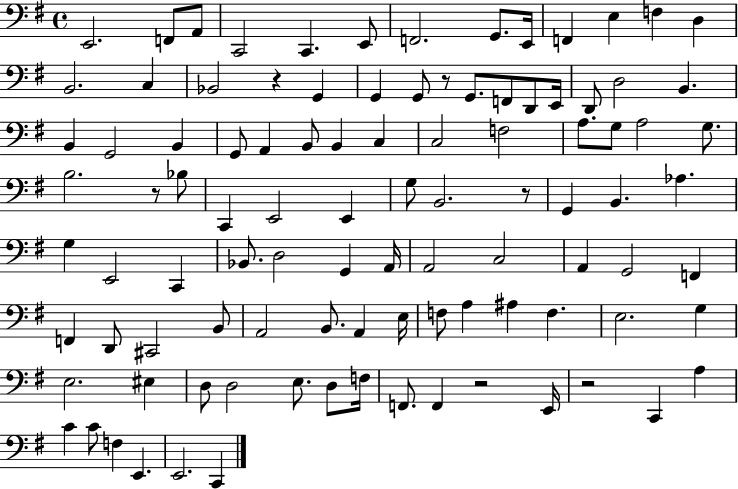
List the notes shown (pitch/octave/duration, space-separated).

E2/h. F2/e A2/e C2/h C2/q. E2/e F2/h. G2/e. E2/s F2/q E3/q F3/q D3/q B2/h. C3/q Bb2/h R/q G2/q G2/q G2/e R/e G2/e. F2/e D2/e E2/s D2/e D3/h B2/q. B2/q G2/h B2/q G2/e A2/q B2/e B2/q C3/q C3/h F3/h A3/e. G3/e A3/h G3/e. B3/h. R/e Bb3/e C2/q E2/h E2/q G3/e B2/h. R/e G2/q B2/q. Ab3/q. G3/q E2/h C2/q Bb2/e. D3/h G2/q A2/s A2/h C3/h A2/q G2/h F2/q F2/q D2/e C#2/h B2/e A2/h B2/e. A2/q E3/s F3/e A3/q A#3/q F3/q. E3/h. G3/q E3/h. E#3/q D3/e D3/h E3/e. D3/e F3/s F2/e. F2/q R/h E2/s R/h C2/q A3/q C4/q C4/e F3/q E2/q. E2/h. C2/q